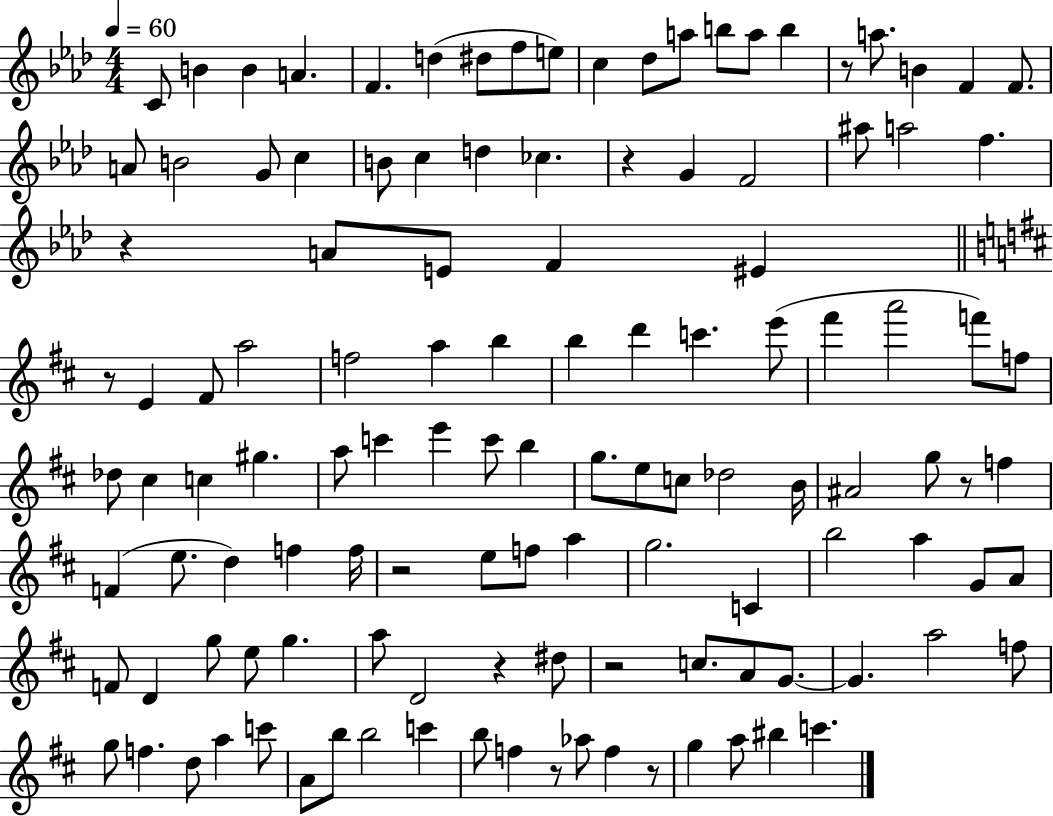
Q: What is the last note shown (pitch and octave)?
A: C6